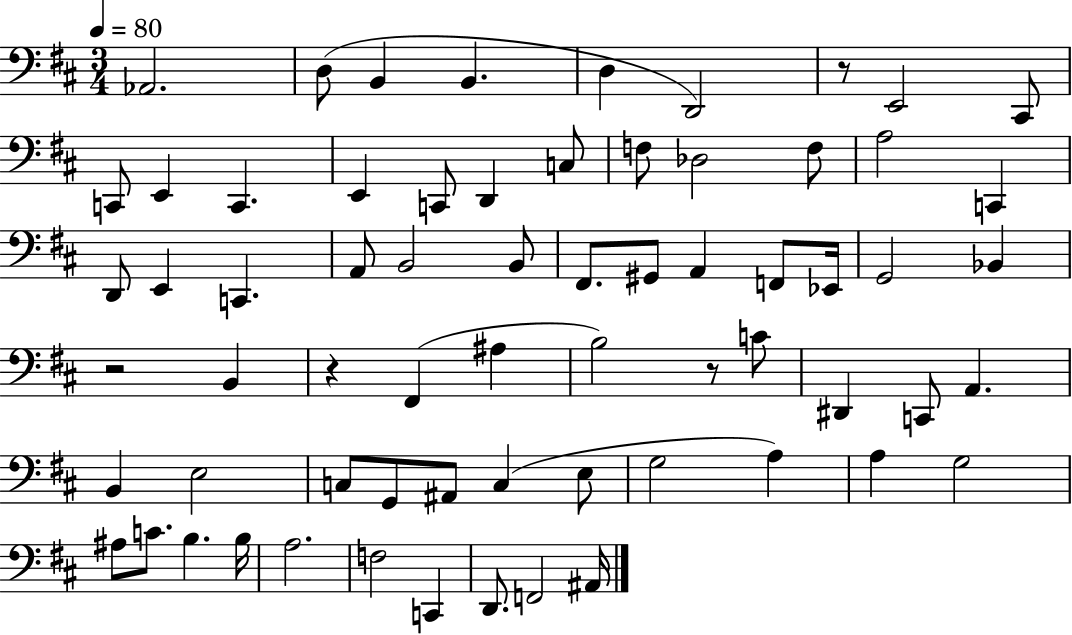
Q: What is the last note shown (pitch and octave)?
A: A#2